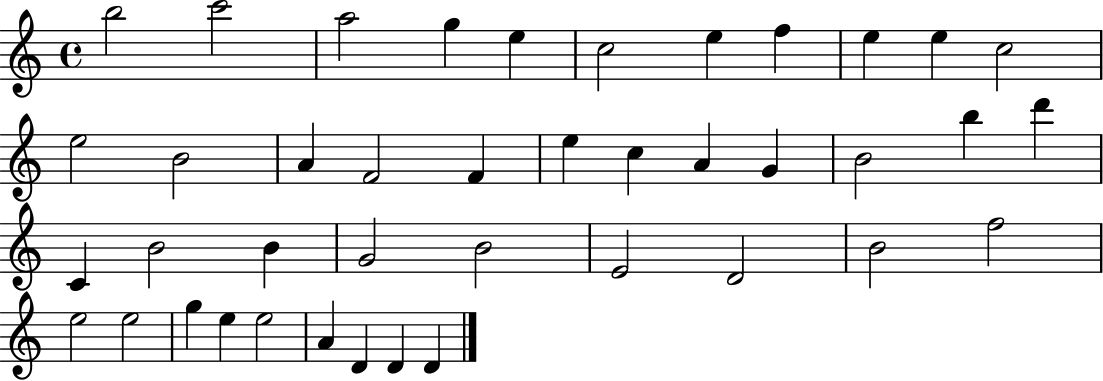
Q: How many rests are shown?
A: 0